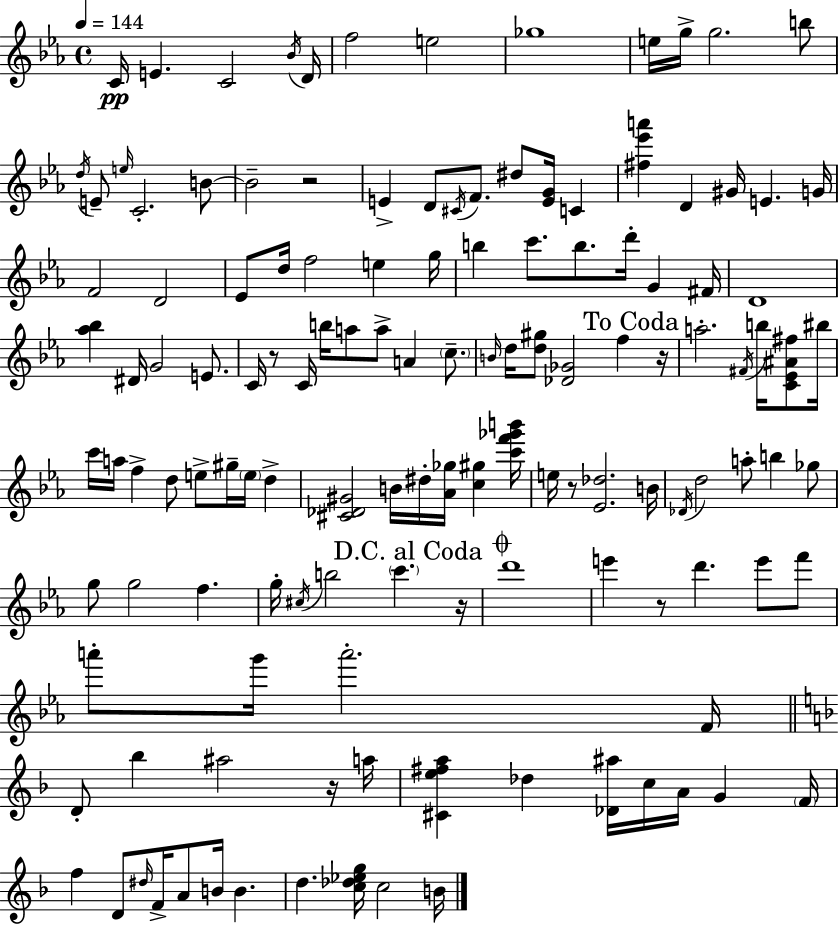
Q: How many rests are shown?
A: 7